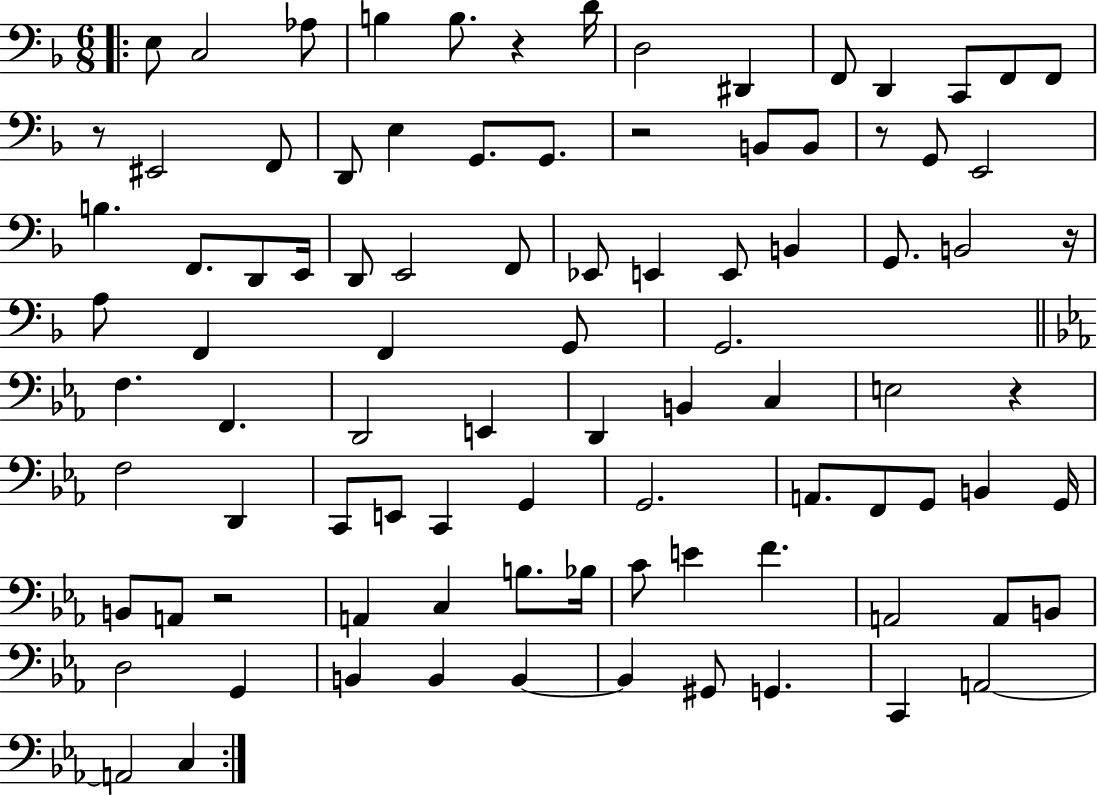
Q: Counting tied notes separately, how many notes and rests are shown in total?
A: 92